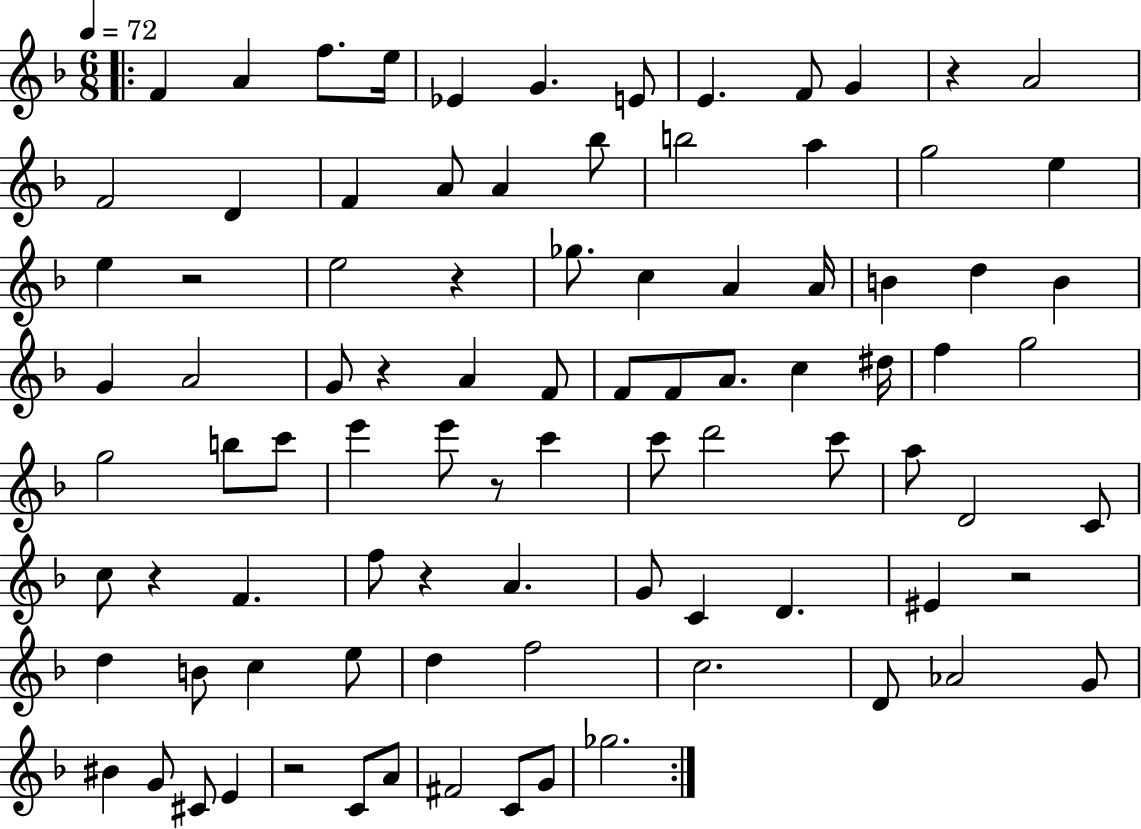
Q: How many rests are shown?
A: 9